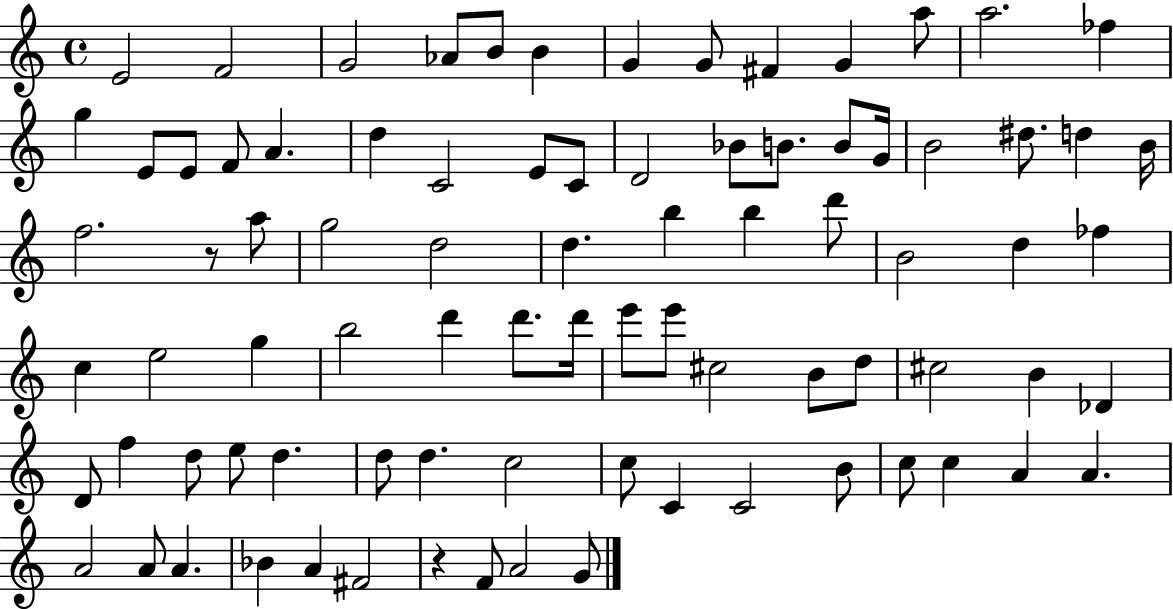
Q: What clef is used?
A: treble